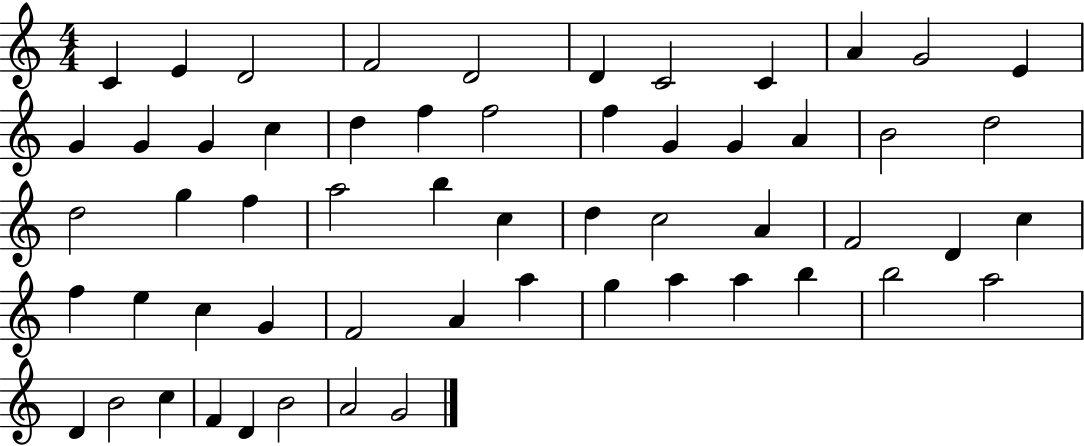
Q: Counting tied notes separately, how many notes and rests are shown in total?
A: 57